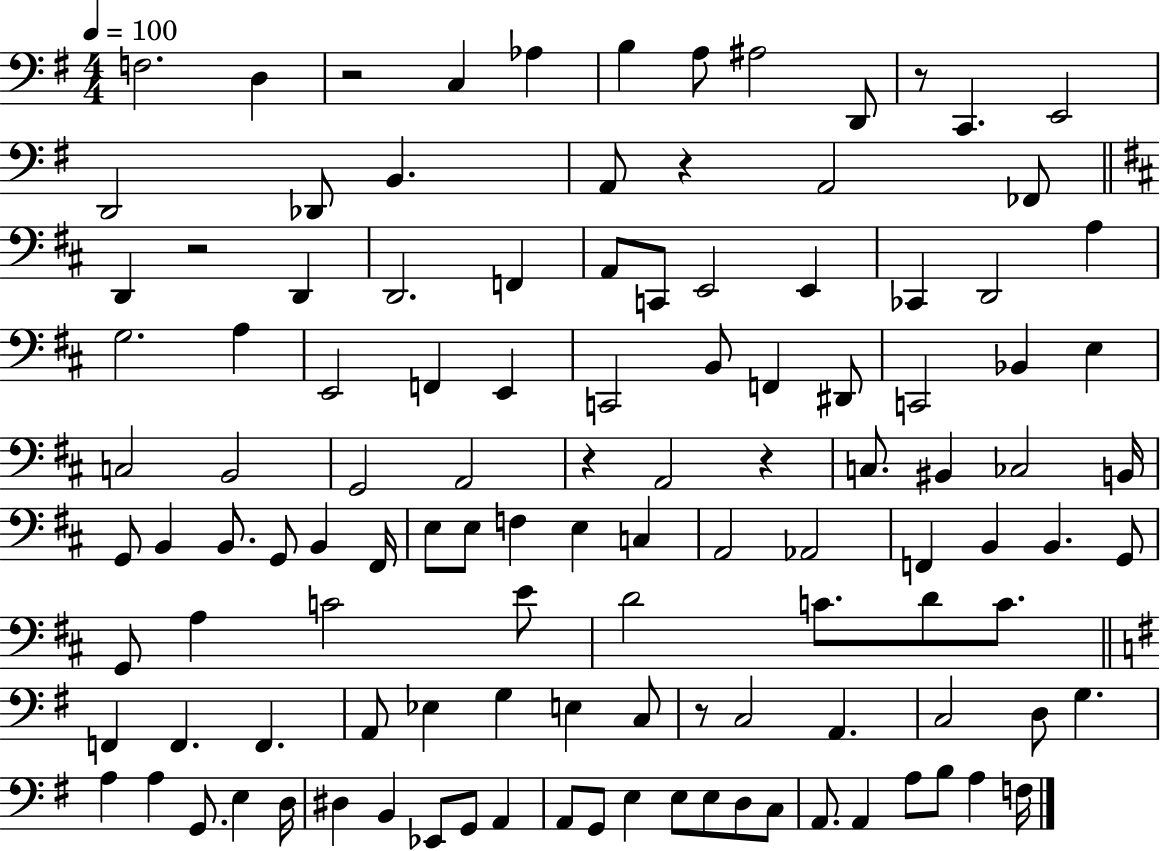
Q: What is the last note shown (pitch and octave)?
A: F3